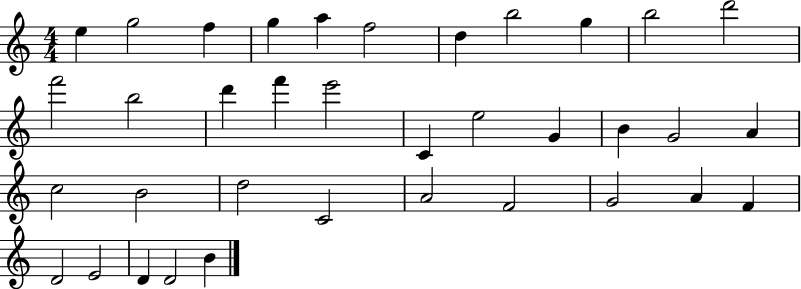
{
  \clef treble
  \numericTimeSignature
  \time 4/4
  \key c \major
  e''4 g''2 f''4 | g''4 a''4 f''2 | d''4 b''2 g''4 | b''2 d'''2 | \break f'''2 b''2 | d'''4 f'''4 e'''2 | c'4 e''2 g'4 | b'4 g'2 a'4 | \break c''2 b'2 | d''2 c'2 | a'2 f'2 | g'2 a'4 f'4 | \break d'2 e'2 | d'4 d'2 b'4 | \bar "|."
}